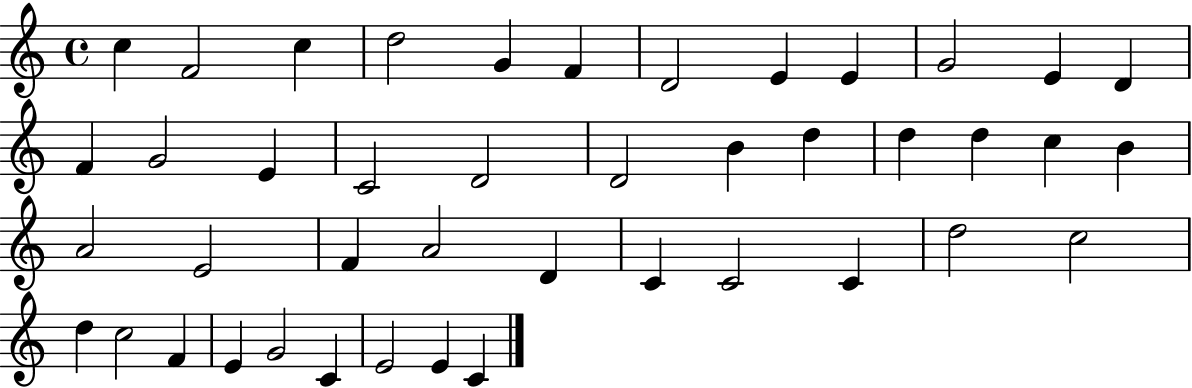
X:1
T:
M:C
L:1/8
K:C
c2 F4 c2 | d4 G2 F2 | D4 E2 E2 | G4 E2 D2 |
F2 G4 E2 | C4 D4 | D4 B2 d2 | d2 d2 c2 B2 |
A4 E4 | F2 A4 D2 | C2 C4 C2 | d4 c4 |
d2 c4 F2 | E2 G4 C2 | E4 E2 C2 |]